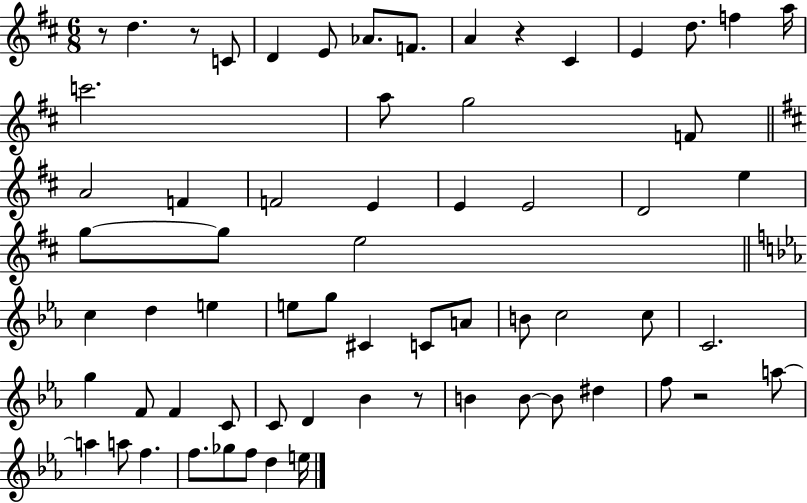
R/e D5/q. R/e C4/e D4/q E4/e Ab4/e. F4/e. A4/q R/q C#4/q E4/q D5/e. F5/q A5/s C6/h. A5/e G5/h F4/e A4/h F4/q F4/h E4/q E4/q E4/h D4/h E5/q G5/e G5/e E5/h C5/q D5/q E5/q E5/e G5/e C#4/q C4/e A4/e B4/e C5/h C5/e C4/h. G5/q F4/e F4/q C4/e C4/e D4/q Bb4/q R/e B4/q B4/e B4/e D#5/q F5/e R/h A5/e A5/q A5/e F5/q. F5/e. Gb5/e F5/e D5/q E5/s